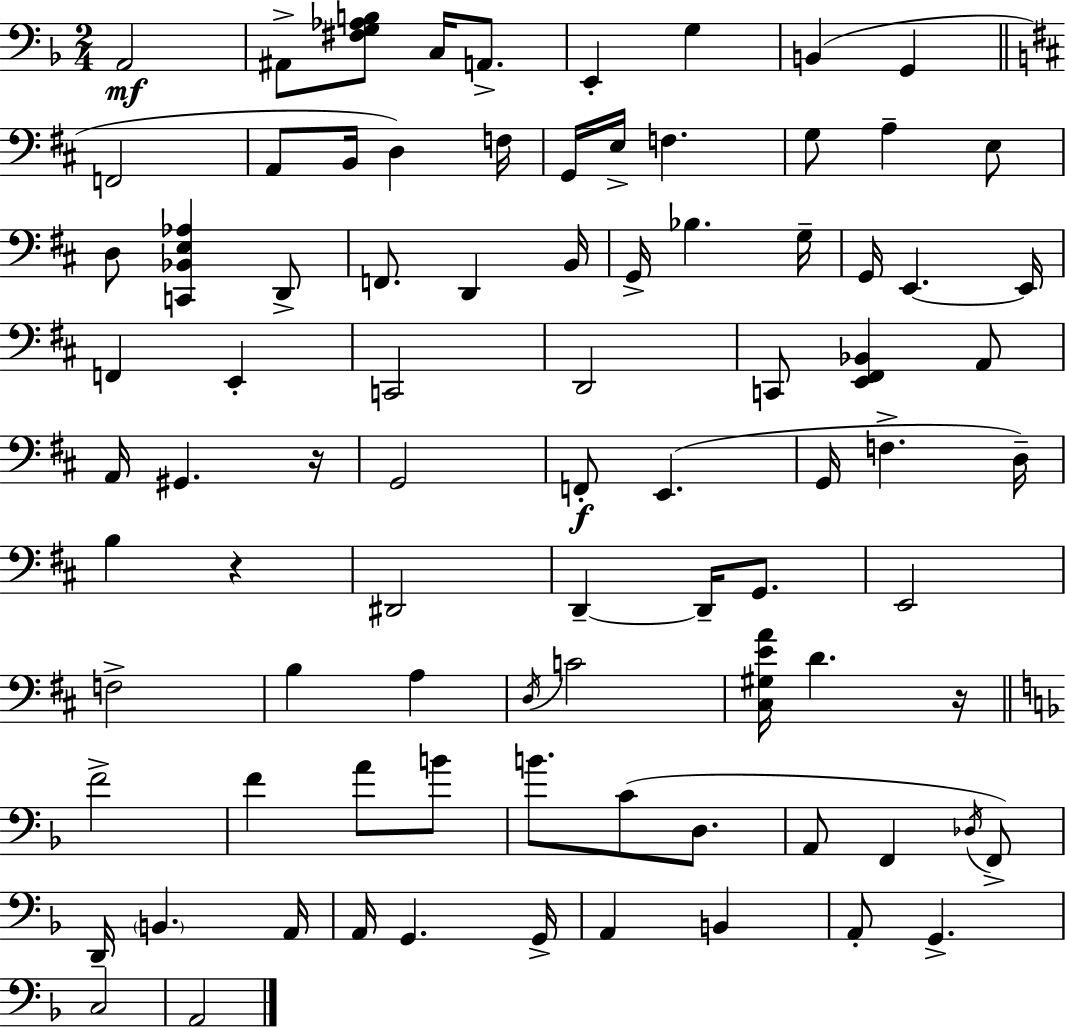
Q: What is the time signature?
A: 2/4